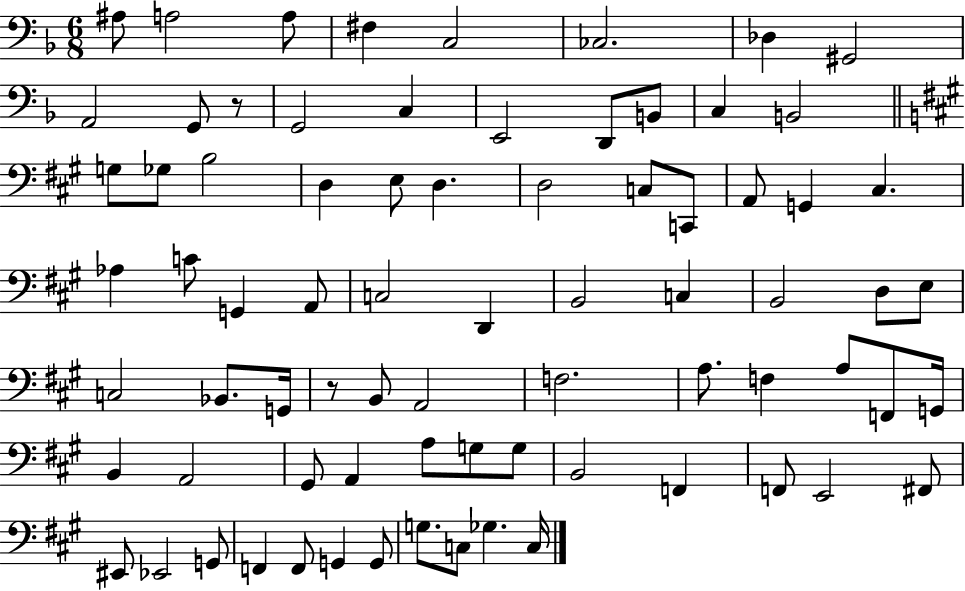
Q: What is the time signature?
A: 6/8